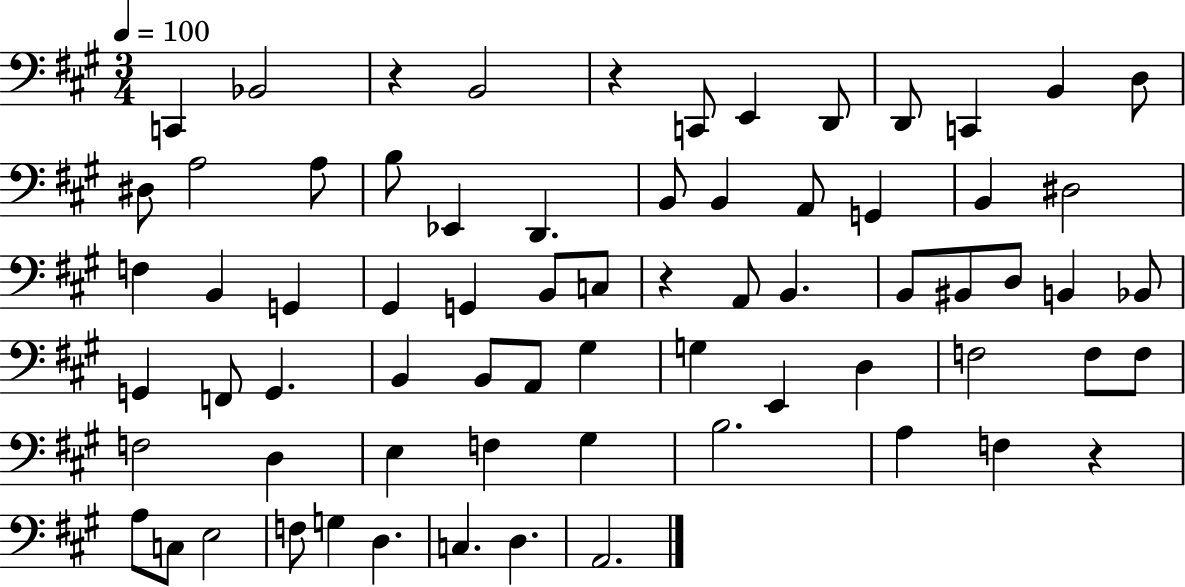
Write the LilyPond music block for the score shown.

{
  \clef bass
  \numericTimeSignature
  \time 3/4
  \key a \major
  \tempo 4 = 100
  c,4 bes,2 | r4 b,2 | r4 c,8 e,4 d,8 | d,8 c,4 b,4 d8 | \break dis8 a2 a8 | b8 ees,4 d,4. | b,8 b,4 a,8 g,4 | b,4 dis2 | \break f4 b,4 g,4 | gis,4 g,4 b,8 c8 | r4 a,8 b,4. | b,8 bis,8 d8 b,4 bes,8 | \break g,4 f,8 g,4. | b,4 b,8 a,8 gis4 | g4 e,4 d4 | f2 f8 f8 | \break f2 d4 | e4 f4 gis4 | b2. | a4 f4 r4 | \break a8 c8 e2 | f8 g4 d4. | c4. d4. | a,2. | \break \bar "|."
}